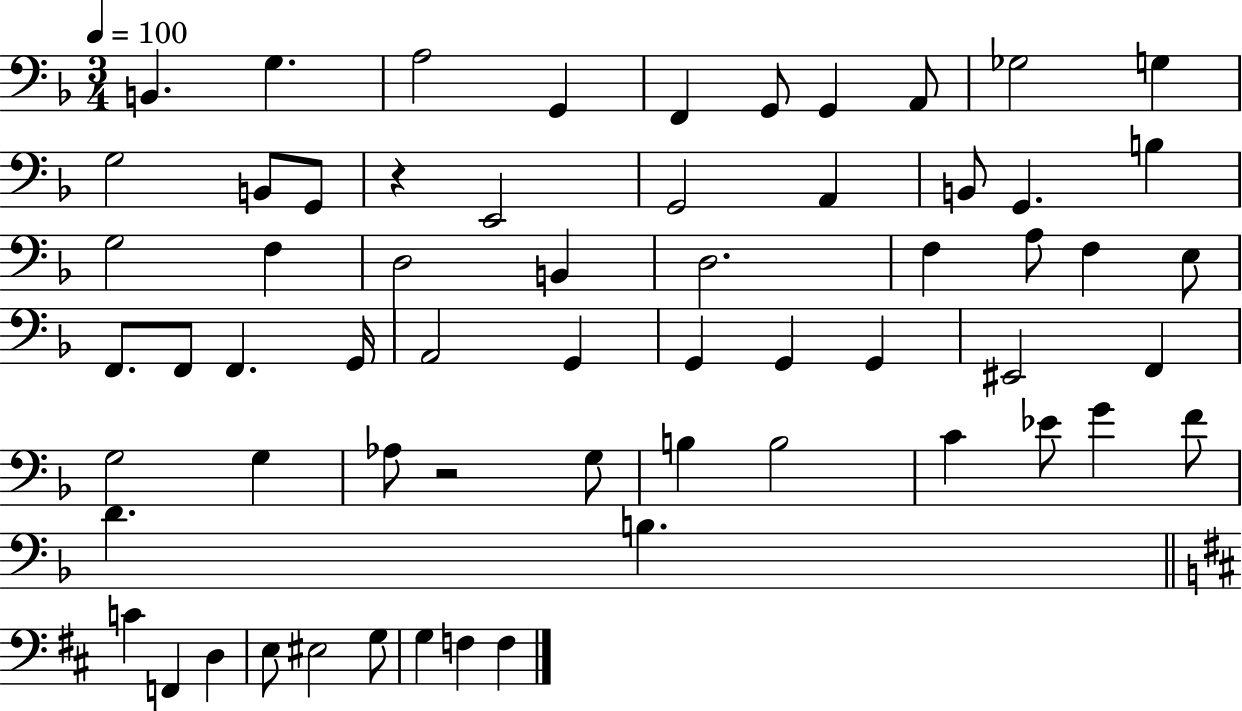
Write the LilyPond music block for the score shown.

{
  \clef bass
  \numericTimeSignature
  \time 3/4
  \key f \major
  \tempo 4 = 100
  b,4. g4. | a2 g,4 | f,4 g,8 g,4 a,8 | ges2 g4 | \break g2 b,8 g,8 | r4 e,2 | g,2 a,4 | b,8 g,4. b4 | \break g2 f4 | d2 b,4 | d2. | f4 a8 f4 e8 | \break f,8. f,8 f,4. g,16 | a,2 g,4 | g,4 g,4 g,4 | eis,2 f,4 | \break g2 g4 | aes8 r2 g8 | b4 b2 | c'4 ees'8 g'4 f'8 | \break d'4. b4. | \bar "||" \break \key d \major c'4 f,4 d4 | e8 eis2 g8 | g4 f4 f4 | \bar "|."
}